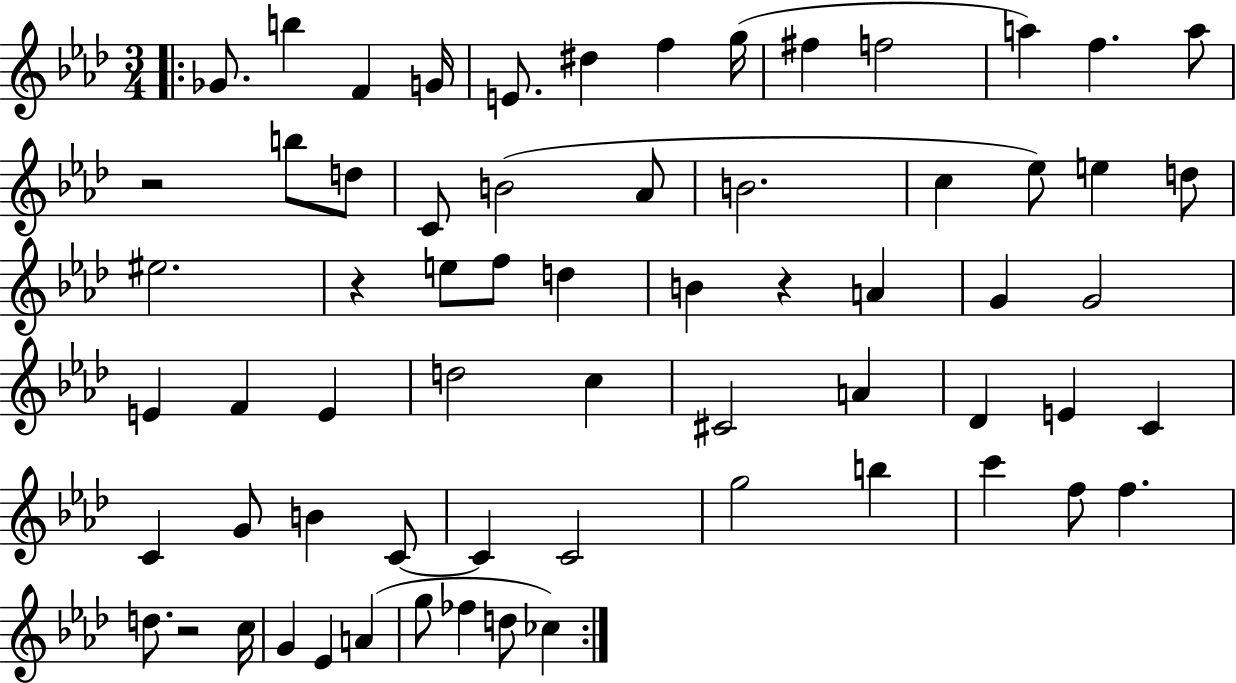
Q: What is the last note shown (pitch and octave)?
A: Cb5